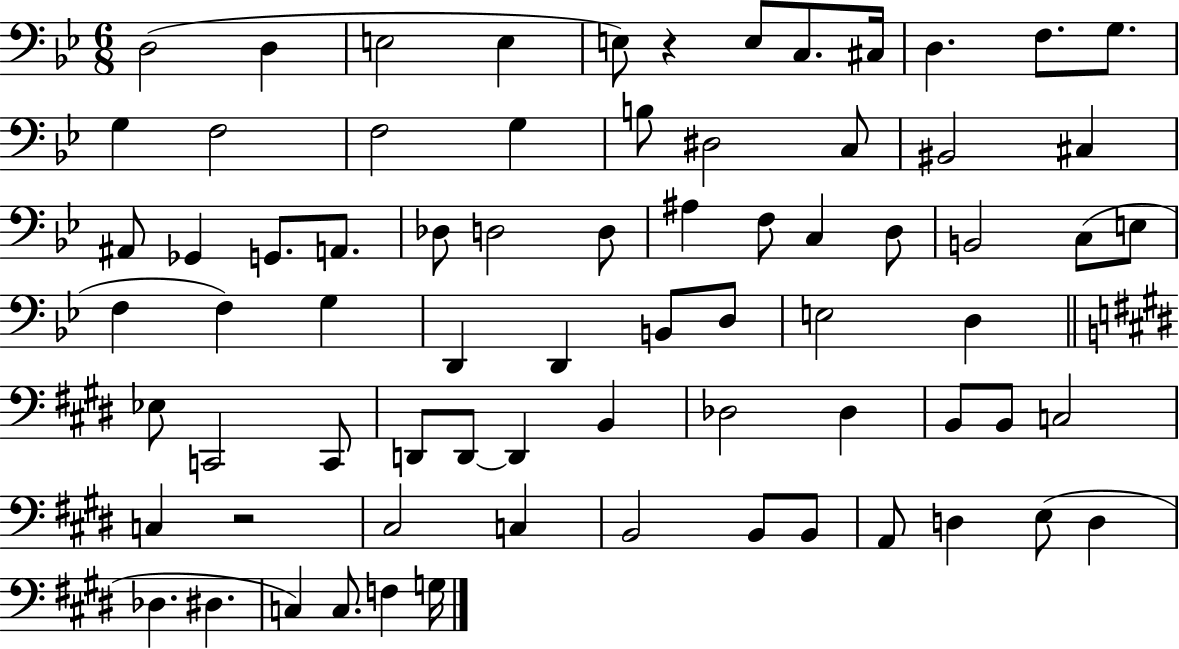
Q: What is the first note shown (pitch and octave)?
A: D3